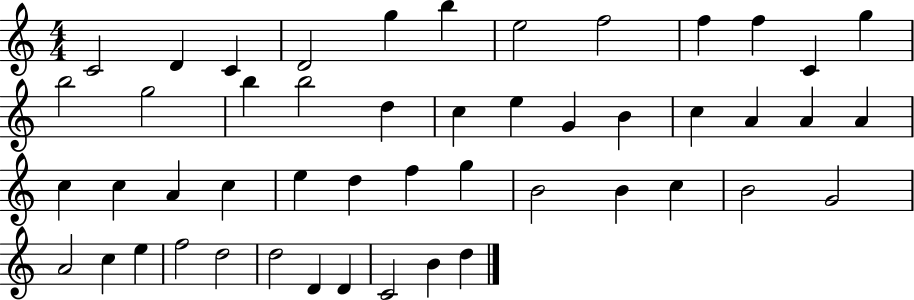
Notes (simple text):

C4/h D4/q C4/q D4/h G5/q B5/q E5/h F5/h F5/q F5/q C4/q G5/q B5/h G5/h B5/q B5/h D5/q C5/q E5/q G4/q B4/q C5/q A4/q A4/q A4/q C5/q C5/q A4/q C5/q E5/q D5/q F5/q G5/q B4/h B4/q C5/q B4/h G4/h A4/h C5/q E5/q F5/h D5/h D5/h D4/q D4/q C4/h B4/q D5/q